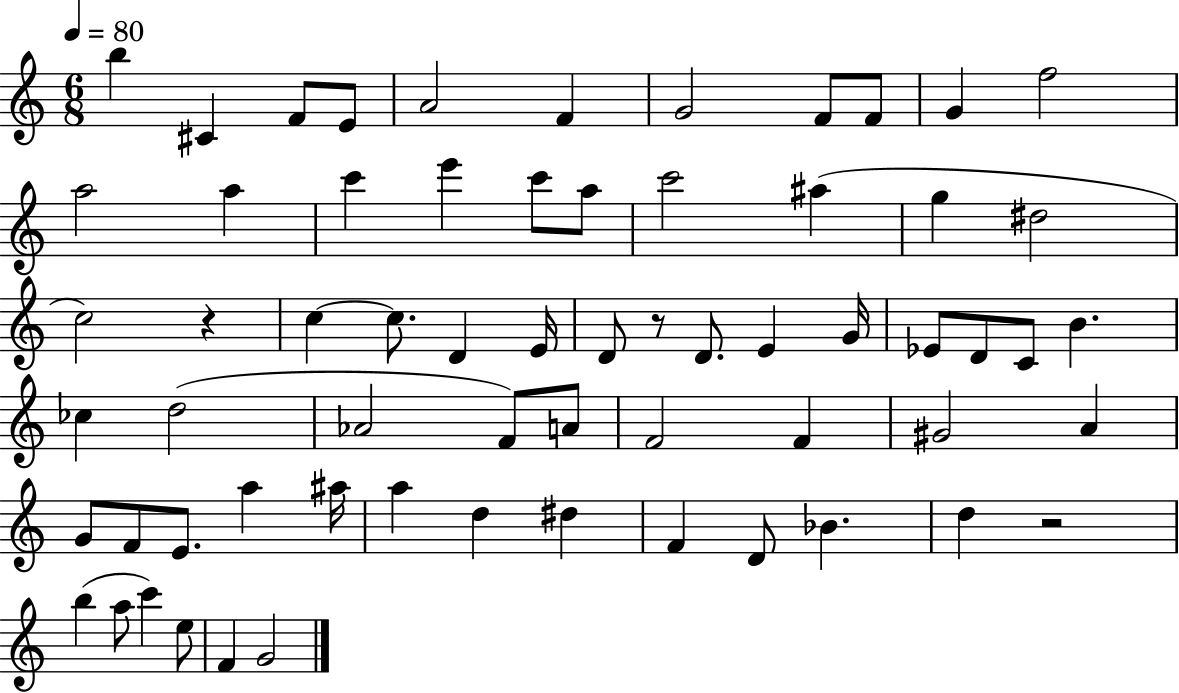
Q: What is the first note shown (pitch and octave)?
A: B5